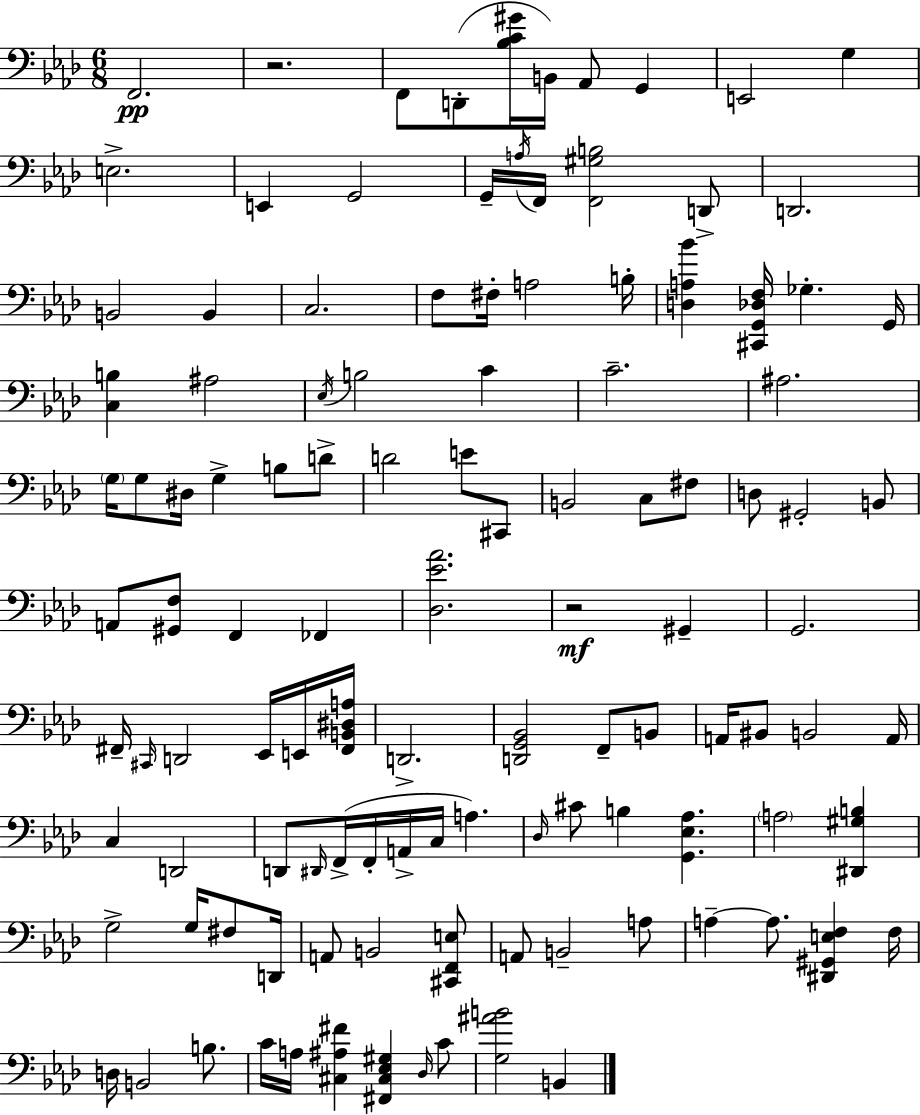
F2/h. R/h. F2/e D2/e [Bb3,C4,G#4]/s B2/s Ab2/e G2/q E2/h G3/q E3/h. E2/q G2/h G2/s {A3/s} F2/s [F2,G#3,B3]/h D2/e D2/h. B2/h B2/q C3/h. F3/e F#3/s A3/h B3/s [D3,A3,Bb4]/q [C#2,G2,Db3,F3]/s Gb3/q. G2/s [C3,B3]/q A#3/h {Eb3/s} B3/h C4/q C4/h. A#3/h. G3/s G3/e D#3/s G3/q B3/e D4/e D4/h E4/e C#2/e B2/h C3/e F#3/e D3/e G#2/h B2/e A2/e [G#2,F3]/e F2/q Fb2/q [Db3,Eb4,Ab4]/h. R/h G#2/q G2/h. F#2/s {C#2/s} D2/h Eb2/s E2/s [F#2,B2,D#3,A3]/s D2/h. [D2,G2,Bb2]/h F2/e B2/e A2/s B#2/e B2/h A2/s C3/q D2/h D2/e {D#2/s} F2/s F2/s A2/s C3/s A3/q. {Db3/s} C#4/e B3/q [G2,Eb3,Ab3]/q. A3/h [D#2,G#3,B3]/q G3/h G3/s F#3/e D2/s A2/e B2/h [C#2,F2,E3]/e A2/e B2/h A3/e A3/q A3/e. [D#2,G#2,E3,F3]/q F3/s D3/s B2/h B3/e. C4/s A3/s [C#3,A#3,F#4]/q [F#2,C#3,Eb3,G#3]/q {Db3/s} C4/e [G3,A#4,B4]/h B2/q